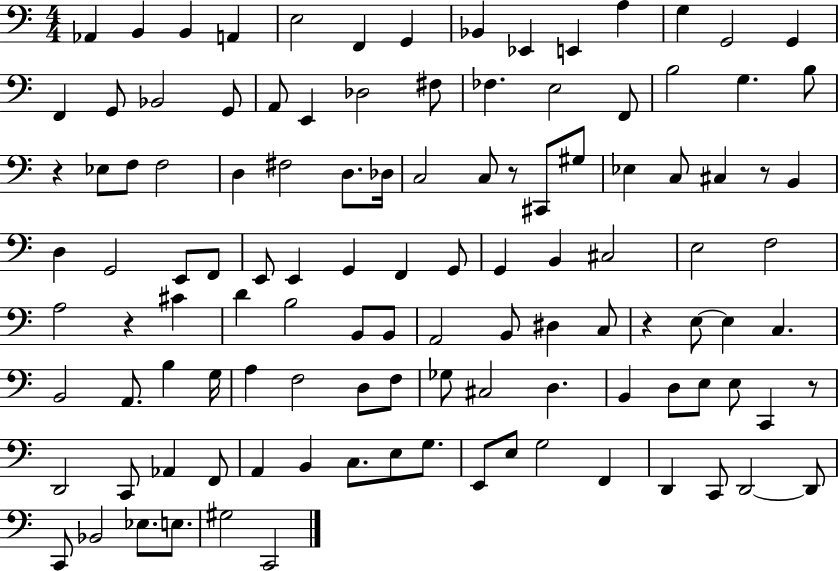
Ab2/q B2/q B2/q A2/q E3/h F2/q G2/q Bb2/q Eb2/q E2/q A3/q G3/q G2/h G2/q F2/q G2/e Bb2/h G2/e A2/e E2/q Db3/h F#3/e Fb3/q. E3/h F2/e B3/h G3/q. B3/e R/q Eb3/e F3/e F3/h D3/q F#3/h D3/e. Db3/s C3/h C3/e R/e C#2/e G#3/e Eb3/q C3/e C#3/q R/e B2/q D3/q G2/h E2/e F2/e E2/e E2/q G2/q F2/q G2/e G2/q B2/q C#3/h E3/h F3/h A3/h R/q C#4/q D4/q B3/h B2/e B2/e A2/h B2/e D#3/q C3/e R/q E3/e E3/q C3/q. B2/h A2/e. B3/q G3/s A3/q F3/h D3/e F3/e Gb3/e C#3/h D3/q. B2/q D3/e E3/e E3/e C2/q R/e D2/h C2/e Ab2/q F2/e A2/q B2/q C3/e. E3/e G3/e. E2/e E3/e G3/h F2/q D2/q C2/e D2/h D2/e C2/e Bb2/h Eb3/e. E3/e. G#3/h C2/h